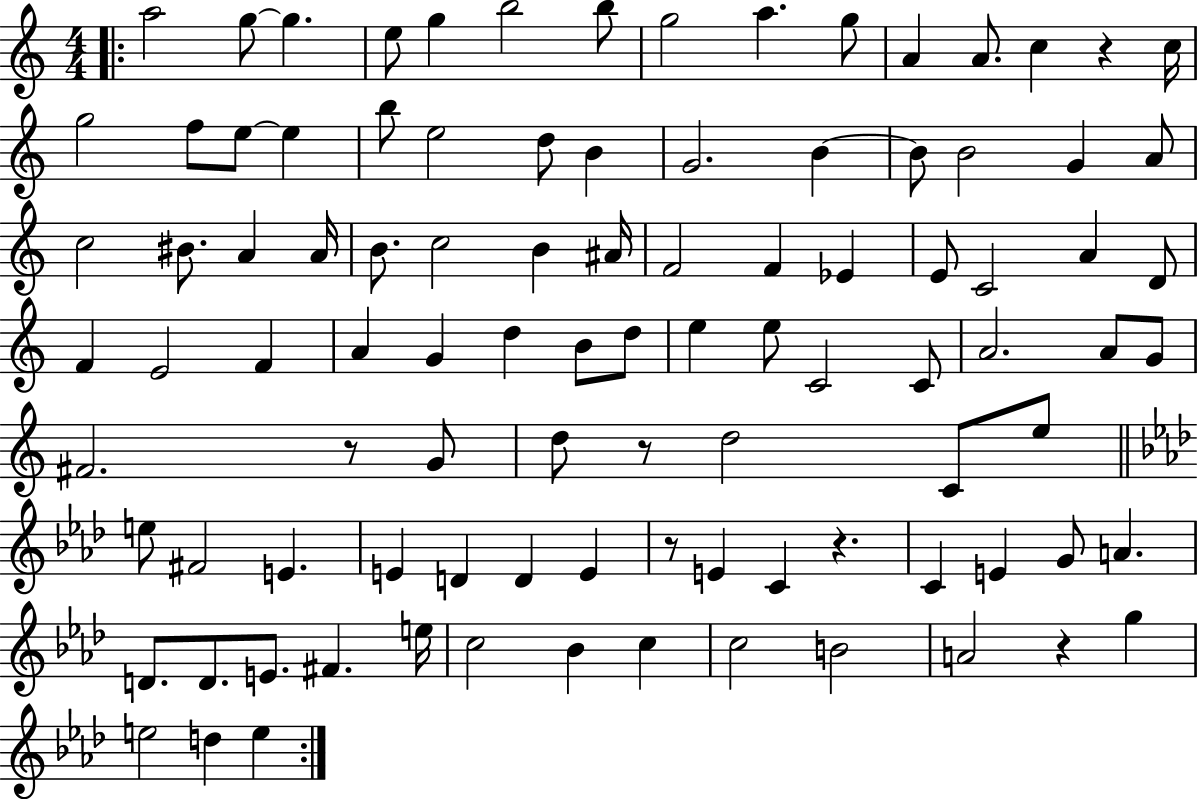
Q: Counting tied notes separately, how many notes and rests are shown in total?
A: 98